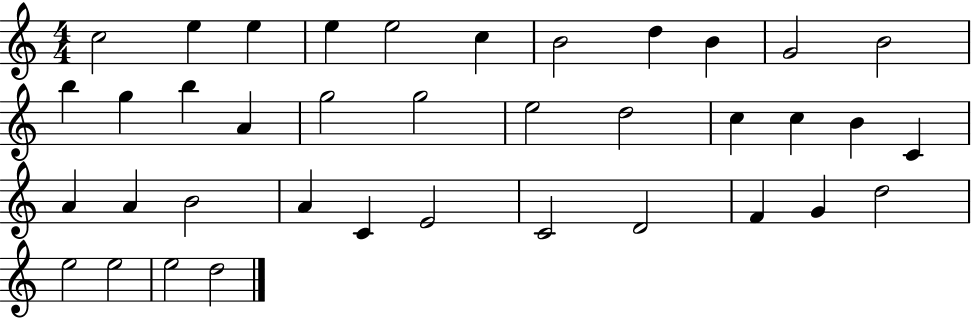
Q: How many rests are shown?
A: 0